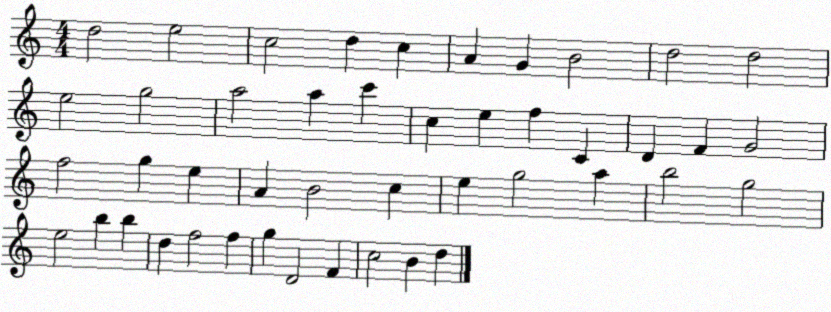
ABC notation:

X:1
T:
M:4/4
L:1/8
K:C
d4 e4 | c4 d2 c2 | A2 G2 B4 | d4 d4 |
e4 g4 | a4 a2 c'2 | c2 e2 f2 C2 | D2 F2 G4 |
f4 g2 e2 | A2 B4 c2 | e2 g4 a2 | b4 g4 |
e4 b2 b2 | d2 f4 f2 | g2 D4 F2 | c4 B2 d2 |]